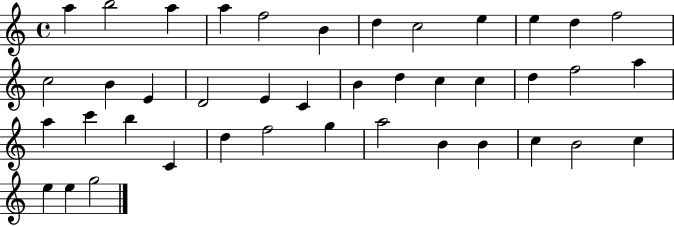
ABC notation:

X:1
T:
M:C
L:1/8
K:C
a2 b4 a2 | a2 f4 B2 | d2 c4 e2 | e2 d2 f4 |
c4 B2 E2 | D4 E2 C2 | B2 d2 c2 c2 | d2 f4 a2 |
a2 c'2 b2 C2 | d2 f4 g2 | a4 B2 B2 | c2 B4 c2 |
e2 e2 g4 |]